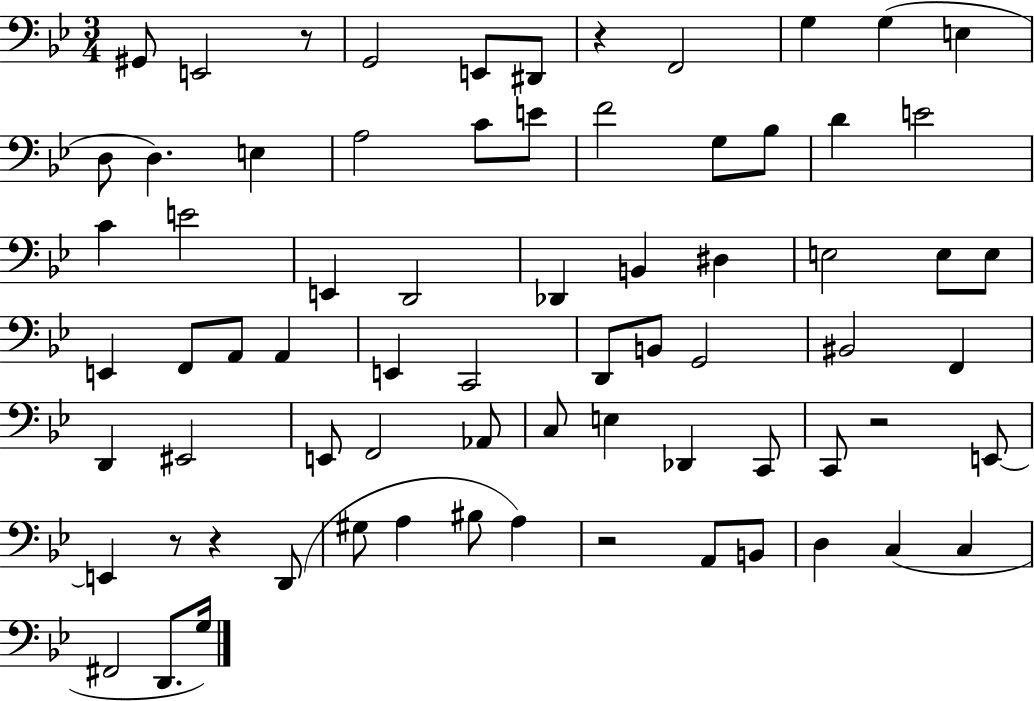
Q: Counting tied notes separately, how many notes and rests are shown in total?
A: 72